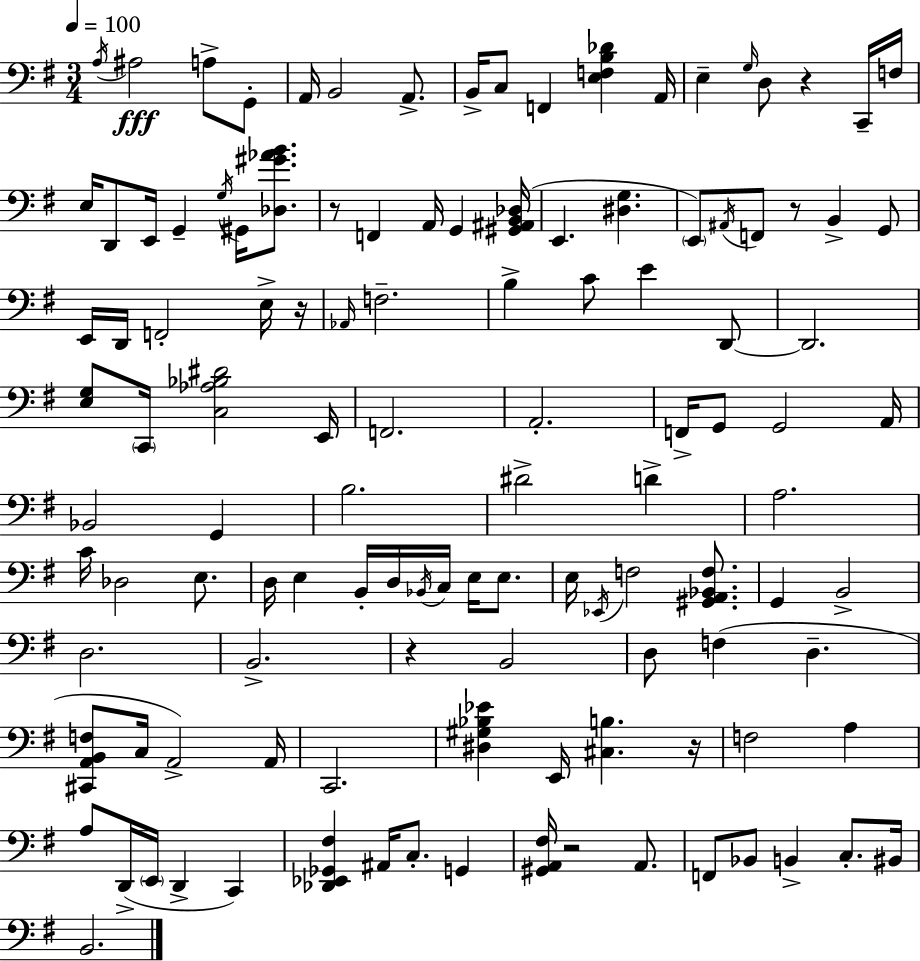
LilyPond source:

{
  \clef bass
  \numericTimeSignature
  \time 3/4
  \key e \minor
  \tempo 4 = 100
  \acciaccatura { a16 }\fff ais2 a8-> g,8-. | a,16 b,2 a,8.-> | b,16-> c8 f,4 <e f b des'>4 a,16 | e4-- \grace { g16 } d8 r4 c,16-- f16 | \break e16 d,8 e,16 g,4-- \acciaccatura { g16 } gis,16 <des gis' aes' b'>8. | r8 f,4 a,16 g,4 <gis, ais, b, des>16( | e,4. <dis g>4. | \parenthesize e,8) \acciaccatura { ais,16 } f,8 r8 b,4-> g,8 | \break e,16 d,16 f,2-. e16-> r16 | \grace { aes,16 } f2.-- | b4-> c'8 e'4 d,8~ | d,2. | \break <e g>8 \parenthesize c,16 <c aes bes dis'>2 e,16 | f,2. | a,2.-. | f,16-> g,8 g,2 a,16 | \break bes,2 g,4 | b2. | dis'2-> d'4-> | a2. | \break c'16 des2 e8. | d16 e4 b,16-. d16 \acciaccatura { bes,16 } c16 e16 e8. | e16 \acciaccatura { ees,16 } f2 <gis, a, bes, f>8. | g,4 b,2-> | \break d2. | b,2.-> | r4 b,2 | d8 f4( d4.-- | \break <cis, a, b, f>8 c16 a,2->) a,16 | c,2. | <dis gis bes ees'>4 e,16 <cis b>4. r16 | f2 a4 | \break a8 d,16->( \parenthesize e,16 d,4-> c,4) | <des, ees, ges, fis>4 ais,16 c8.-. g,4 | <gis, a, fis>16 r2 a,8. | f,8 bes,8 b,4-> c8.-. bis,16 | \break b,2. | \bar "|."
}